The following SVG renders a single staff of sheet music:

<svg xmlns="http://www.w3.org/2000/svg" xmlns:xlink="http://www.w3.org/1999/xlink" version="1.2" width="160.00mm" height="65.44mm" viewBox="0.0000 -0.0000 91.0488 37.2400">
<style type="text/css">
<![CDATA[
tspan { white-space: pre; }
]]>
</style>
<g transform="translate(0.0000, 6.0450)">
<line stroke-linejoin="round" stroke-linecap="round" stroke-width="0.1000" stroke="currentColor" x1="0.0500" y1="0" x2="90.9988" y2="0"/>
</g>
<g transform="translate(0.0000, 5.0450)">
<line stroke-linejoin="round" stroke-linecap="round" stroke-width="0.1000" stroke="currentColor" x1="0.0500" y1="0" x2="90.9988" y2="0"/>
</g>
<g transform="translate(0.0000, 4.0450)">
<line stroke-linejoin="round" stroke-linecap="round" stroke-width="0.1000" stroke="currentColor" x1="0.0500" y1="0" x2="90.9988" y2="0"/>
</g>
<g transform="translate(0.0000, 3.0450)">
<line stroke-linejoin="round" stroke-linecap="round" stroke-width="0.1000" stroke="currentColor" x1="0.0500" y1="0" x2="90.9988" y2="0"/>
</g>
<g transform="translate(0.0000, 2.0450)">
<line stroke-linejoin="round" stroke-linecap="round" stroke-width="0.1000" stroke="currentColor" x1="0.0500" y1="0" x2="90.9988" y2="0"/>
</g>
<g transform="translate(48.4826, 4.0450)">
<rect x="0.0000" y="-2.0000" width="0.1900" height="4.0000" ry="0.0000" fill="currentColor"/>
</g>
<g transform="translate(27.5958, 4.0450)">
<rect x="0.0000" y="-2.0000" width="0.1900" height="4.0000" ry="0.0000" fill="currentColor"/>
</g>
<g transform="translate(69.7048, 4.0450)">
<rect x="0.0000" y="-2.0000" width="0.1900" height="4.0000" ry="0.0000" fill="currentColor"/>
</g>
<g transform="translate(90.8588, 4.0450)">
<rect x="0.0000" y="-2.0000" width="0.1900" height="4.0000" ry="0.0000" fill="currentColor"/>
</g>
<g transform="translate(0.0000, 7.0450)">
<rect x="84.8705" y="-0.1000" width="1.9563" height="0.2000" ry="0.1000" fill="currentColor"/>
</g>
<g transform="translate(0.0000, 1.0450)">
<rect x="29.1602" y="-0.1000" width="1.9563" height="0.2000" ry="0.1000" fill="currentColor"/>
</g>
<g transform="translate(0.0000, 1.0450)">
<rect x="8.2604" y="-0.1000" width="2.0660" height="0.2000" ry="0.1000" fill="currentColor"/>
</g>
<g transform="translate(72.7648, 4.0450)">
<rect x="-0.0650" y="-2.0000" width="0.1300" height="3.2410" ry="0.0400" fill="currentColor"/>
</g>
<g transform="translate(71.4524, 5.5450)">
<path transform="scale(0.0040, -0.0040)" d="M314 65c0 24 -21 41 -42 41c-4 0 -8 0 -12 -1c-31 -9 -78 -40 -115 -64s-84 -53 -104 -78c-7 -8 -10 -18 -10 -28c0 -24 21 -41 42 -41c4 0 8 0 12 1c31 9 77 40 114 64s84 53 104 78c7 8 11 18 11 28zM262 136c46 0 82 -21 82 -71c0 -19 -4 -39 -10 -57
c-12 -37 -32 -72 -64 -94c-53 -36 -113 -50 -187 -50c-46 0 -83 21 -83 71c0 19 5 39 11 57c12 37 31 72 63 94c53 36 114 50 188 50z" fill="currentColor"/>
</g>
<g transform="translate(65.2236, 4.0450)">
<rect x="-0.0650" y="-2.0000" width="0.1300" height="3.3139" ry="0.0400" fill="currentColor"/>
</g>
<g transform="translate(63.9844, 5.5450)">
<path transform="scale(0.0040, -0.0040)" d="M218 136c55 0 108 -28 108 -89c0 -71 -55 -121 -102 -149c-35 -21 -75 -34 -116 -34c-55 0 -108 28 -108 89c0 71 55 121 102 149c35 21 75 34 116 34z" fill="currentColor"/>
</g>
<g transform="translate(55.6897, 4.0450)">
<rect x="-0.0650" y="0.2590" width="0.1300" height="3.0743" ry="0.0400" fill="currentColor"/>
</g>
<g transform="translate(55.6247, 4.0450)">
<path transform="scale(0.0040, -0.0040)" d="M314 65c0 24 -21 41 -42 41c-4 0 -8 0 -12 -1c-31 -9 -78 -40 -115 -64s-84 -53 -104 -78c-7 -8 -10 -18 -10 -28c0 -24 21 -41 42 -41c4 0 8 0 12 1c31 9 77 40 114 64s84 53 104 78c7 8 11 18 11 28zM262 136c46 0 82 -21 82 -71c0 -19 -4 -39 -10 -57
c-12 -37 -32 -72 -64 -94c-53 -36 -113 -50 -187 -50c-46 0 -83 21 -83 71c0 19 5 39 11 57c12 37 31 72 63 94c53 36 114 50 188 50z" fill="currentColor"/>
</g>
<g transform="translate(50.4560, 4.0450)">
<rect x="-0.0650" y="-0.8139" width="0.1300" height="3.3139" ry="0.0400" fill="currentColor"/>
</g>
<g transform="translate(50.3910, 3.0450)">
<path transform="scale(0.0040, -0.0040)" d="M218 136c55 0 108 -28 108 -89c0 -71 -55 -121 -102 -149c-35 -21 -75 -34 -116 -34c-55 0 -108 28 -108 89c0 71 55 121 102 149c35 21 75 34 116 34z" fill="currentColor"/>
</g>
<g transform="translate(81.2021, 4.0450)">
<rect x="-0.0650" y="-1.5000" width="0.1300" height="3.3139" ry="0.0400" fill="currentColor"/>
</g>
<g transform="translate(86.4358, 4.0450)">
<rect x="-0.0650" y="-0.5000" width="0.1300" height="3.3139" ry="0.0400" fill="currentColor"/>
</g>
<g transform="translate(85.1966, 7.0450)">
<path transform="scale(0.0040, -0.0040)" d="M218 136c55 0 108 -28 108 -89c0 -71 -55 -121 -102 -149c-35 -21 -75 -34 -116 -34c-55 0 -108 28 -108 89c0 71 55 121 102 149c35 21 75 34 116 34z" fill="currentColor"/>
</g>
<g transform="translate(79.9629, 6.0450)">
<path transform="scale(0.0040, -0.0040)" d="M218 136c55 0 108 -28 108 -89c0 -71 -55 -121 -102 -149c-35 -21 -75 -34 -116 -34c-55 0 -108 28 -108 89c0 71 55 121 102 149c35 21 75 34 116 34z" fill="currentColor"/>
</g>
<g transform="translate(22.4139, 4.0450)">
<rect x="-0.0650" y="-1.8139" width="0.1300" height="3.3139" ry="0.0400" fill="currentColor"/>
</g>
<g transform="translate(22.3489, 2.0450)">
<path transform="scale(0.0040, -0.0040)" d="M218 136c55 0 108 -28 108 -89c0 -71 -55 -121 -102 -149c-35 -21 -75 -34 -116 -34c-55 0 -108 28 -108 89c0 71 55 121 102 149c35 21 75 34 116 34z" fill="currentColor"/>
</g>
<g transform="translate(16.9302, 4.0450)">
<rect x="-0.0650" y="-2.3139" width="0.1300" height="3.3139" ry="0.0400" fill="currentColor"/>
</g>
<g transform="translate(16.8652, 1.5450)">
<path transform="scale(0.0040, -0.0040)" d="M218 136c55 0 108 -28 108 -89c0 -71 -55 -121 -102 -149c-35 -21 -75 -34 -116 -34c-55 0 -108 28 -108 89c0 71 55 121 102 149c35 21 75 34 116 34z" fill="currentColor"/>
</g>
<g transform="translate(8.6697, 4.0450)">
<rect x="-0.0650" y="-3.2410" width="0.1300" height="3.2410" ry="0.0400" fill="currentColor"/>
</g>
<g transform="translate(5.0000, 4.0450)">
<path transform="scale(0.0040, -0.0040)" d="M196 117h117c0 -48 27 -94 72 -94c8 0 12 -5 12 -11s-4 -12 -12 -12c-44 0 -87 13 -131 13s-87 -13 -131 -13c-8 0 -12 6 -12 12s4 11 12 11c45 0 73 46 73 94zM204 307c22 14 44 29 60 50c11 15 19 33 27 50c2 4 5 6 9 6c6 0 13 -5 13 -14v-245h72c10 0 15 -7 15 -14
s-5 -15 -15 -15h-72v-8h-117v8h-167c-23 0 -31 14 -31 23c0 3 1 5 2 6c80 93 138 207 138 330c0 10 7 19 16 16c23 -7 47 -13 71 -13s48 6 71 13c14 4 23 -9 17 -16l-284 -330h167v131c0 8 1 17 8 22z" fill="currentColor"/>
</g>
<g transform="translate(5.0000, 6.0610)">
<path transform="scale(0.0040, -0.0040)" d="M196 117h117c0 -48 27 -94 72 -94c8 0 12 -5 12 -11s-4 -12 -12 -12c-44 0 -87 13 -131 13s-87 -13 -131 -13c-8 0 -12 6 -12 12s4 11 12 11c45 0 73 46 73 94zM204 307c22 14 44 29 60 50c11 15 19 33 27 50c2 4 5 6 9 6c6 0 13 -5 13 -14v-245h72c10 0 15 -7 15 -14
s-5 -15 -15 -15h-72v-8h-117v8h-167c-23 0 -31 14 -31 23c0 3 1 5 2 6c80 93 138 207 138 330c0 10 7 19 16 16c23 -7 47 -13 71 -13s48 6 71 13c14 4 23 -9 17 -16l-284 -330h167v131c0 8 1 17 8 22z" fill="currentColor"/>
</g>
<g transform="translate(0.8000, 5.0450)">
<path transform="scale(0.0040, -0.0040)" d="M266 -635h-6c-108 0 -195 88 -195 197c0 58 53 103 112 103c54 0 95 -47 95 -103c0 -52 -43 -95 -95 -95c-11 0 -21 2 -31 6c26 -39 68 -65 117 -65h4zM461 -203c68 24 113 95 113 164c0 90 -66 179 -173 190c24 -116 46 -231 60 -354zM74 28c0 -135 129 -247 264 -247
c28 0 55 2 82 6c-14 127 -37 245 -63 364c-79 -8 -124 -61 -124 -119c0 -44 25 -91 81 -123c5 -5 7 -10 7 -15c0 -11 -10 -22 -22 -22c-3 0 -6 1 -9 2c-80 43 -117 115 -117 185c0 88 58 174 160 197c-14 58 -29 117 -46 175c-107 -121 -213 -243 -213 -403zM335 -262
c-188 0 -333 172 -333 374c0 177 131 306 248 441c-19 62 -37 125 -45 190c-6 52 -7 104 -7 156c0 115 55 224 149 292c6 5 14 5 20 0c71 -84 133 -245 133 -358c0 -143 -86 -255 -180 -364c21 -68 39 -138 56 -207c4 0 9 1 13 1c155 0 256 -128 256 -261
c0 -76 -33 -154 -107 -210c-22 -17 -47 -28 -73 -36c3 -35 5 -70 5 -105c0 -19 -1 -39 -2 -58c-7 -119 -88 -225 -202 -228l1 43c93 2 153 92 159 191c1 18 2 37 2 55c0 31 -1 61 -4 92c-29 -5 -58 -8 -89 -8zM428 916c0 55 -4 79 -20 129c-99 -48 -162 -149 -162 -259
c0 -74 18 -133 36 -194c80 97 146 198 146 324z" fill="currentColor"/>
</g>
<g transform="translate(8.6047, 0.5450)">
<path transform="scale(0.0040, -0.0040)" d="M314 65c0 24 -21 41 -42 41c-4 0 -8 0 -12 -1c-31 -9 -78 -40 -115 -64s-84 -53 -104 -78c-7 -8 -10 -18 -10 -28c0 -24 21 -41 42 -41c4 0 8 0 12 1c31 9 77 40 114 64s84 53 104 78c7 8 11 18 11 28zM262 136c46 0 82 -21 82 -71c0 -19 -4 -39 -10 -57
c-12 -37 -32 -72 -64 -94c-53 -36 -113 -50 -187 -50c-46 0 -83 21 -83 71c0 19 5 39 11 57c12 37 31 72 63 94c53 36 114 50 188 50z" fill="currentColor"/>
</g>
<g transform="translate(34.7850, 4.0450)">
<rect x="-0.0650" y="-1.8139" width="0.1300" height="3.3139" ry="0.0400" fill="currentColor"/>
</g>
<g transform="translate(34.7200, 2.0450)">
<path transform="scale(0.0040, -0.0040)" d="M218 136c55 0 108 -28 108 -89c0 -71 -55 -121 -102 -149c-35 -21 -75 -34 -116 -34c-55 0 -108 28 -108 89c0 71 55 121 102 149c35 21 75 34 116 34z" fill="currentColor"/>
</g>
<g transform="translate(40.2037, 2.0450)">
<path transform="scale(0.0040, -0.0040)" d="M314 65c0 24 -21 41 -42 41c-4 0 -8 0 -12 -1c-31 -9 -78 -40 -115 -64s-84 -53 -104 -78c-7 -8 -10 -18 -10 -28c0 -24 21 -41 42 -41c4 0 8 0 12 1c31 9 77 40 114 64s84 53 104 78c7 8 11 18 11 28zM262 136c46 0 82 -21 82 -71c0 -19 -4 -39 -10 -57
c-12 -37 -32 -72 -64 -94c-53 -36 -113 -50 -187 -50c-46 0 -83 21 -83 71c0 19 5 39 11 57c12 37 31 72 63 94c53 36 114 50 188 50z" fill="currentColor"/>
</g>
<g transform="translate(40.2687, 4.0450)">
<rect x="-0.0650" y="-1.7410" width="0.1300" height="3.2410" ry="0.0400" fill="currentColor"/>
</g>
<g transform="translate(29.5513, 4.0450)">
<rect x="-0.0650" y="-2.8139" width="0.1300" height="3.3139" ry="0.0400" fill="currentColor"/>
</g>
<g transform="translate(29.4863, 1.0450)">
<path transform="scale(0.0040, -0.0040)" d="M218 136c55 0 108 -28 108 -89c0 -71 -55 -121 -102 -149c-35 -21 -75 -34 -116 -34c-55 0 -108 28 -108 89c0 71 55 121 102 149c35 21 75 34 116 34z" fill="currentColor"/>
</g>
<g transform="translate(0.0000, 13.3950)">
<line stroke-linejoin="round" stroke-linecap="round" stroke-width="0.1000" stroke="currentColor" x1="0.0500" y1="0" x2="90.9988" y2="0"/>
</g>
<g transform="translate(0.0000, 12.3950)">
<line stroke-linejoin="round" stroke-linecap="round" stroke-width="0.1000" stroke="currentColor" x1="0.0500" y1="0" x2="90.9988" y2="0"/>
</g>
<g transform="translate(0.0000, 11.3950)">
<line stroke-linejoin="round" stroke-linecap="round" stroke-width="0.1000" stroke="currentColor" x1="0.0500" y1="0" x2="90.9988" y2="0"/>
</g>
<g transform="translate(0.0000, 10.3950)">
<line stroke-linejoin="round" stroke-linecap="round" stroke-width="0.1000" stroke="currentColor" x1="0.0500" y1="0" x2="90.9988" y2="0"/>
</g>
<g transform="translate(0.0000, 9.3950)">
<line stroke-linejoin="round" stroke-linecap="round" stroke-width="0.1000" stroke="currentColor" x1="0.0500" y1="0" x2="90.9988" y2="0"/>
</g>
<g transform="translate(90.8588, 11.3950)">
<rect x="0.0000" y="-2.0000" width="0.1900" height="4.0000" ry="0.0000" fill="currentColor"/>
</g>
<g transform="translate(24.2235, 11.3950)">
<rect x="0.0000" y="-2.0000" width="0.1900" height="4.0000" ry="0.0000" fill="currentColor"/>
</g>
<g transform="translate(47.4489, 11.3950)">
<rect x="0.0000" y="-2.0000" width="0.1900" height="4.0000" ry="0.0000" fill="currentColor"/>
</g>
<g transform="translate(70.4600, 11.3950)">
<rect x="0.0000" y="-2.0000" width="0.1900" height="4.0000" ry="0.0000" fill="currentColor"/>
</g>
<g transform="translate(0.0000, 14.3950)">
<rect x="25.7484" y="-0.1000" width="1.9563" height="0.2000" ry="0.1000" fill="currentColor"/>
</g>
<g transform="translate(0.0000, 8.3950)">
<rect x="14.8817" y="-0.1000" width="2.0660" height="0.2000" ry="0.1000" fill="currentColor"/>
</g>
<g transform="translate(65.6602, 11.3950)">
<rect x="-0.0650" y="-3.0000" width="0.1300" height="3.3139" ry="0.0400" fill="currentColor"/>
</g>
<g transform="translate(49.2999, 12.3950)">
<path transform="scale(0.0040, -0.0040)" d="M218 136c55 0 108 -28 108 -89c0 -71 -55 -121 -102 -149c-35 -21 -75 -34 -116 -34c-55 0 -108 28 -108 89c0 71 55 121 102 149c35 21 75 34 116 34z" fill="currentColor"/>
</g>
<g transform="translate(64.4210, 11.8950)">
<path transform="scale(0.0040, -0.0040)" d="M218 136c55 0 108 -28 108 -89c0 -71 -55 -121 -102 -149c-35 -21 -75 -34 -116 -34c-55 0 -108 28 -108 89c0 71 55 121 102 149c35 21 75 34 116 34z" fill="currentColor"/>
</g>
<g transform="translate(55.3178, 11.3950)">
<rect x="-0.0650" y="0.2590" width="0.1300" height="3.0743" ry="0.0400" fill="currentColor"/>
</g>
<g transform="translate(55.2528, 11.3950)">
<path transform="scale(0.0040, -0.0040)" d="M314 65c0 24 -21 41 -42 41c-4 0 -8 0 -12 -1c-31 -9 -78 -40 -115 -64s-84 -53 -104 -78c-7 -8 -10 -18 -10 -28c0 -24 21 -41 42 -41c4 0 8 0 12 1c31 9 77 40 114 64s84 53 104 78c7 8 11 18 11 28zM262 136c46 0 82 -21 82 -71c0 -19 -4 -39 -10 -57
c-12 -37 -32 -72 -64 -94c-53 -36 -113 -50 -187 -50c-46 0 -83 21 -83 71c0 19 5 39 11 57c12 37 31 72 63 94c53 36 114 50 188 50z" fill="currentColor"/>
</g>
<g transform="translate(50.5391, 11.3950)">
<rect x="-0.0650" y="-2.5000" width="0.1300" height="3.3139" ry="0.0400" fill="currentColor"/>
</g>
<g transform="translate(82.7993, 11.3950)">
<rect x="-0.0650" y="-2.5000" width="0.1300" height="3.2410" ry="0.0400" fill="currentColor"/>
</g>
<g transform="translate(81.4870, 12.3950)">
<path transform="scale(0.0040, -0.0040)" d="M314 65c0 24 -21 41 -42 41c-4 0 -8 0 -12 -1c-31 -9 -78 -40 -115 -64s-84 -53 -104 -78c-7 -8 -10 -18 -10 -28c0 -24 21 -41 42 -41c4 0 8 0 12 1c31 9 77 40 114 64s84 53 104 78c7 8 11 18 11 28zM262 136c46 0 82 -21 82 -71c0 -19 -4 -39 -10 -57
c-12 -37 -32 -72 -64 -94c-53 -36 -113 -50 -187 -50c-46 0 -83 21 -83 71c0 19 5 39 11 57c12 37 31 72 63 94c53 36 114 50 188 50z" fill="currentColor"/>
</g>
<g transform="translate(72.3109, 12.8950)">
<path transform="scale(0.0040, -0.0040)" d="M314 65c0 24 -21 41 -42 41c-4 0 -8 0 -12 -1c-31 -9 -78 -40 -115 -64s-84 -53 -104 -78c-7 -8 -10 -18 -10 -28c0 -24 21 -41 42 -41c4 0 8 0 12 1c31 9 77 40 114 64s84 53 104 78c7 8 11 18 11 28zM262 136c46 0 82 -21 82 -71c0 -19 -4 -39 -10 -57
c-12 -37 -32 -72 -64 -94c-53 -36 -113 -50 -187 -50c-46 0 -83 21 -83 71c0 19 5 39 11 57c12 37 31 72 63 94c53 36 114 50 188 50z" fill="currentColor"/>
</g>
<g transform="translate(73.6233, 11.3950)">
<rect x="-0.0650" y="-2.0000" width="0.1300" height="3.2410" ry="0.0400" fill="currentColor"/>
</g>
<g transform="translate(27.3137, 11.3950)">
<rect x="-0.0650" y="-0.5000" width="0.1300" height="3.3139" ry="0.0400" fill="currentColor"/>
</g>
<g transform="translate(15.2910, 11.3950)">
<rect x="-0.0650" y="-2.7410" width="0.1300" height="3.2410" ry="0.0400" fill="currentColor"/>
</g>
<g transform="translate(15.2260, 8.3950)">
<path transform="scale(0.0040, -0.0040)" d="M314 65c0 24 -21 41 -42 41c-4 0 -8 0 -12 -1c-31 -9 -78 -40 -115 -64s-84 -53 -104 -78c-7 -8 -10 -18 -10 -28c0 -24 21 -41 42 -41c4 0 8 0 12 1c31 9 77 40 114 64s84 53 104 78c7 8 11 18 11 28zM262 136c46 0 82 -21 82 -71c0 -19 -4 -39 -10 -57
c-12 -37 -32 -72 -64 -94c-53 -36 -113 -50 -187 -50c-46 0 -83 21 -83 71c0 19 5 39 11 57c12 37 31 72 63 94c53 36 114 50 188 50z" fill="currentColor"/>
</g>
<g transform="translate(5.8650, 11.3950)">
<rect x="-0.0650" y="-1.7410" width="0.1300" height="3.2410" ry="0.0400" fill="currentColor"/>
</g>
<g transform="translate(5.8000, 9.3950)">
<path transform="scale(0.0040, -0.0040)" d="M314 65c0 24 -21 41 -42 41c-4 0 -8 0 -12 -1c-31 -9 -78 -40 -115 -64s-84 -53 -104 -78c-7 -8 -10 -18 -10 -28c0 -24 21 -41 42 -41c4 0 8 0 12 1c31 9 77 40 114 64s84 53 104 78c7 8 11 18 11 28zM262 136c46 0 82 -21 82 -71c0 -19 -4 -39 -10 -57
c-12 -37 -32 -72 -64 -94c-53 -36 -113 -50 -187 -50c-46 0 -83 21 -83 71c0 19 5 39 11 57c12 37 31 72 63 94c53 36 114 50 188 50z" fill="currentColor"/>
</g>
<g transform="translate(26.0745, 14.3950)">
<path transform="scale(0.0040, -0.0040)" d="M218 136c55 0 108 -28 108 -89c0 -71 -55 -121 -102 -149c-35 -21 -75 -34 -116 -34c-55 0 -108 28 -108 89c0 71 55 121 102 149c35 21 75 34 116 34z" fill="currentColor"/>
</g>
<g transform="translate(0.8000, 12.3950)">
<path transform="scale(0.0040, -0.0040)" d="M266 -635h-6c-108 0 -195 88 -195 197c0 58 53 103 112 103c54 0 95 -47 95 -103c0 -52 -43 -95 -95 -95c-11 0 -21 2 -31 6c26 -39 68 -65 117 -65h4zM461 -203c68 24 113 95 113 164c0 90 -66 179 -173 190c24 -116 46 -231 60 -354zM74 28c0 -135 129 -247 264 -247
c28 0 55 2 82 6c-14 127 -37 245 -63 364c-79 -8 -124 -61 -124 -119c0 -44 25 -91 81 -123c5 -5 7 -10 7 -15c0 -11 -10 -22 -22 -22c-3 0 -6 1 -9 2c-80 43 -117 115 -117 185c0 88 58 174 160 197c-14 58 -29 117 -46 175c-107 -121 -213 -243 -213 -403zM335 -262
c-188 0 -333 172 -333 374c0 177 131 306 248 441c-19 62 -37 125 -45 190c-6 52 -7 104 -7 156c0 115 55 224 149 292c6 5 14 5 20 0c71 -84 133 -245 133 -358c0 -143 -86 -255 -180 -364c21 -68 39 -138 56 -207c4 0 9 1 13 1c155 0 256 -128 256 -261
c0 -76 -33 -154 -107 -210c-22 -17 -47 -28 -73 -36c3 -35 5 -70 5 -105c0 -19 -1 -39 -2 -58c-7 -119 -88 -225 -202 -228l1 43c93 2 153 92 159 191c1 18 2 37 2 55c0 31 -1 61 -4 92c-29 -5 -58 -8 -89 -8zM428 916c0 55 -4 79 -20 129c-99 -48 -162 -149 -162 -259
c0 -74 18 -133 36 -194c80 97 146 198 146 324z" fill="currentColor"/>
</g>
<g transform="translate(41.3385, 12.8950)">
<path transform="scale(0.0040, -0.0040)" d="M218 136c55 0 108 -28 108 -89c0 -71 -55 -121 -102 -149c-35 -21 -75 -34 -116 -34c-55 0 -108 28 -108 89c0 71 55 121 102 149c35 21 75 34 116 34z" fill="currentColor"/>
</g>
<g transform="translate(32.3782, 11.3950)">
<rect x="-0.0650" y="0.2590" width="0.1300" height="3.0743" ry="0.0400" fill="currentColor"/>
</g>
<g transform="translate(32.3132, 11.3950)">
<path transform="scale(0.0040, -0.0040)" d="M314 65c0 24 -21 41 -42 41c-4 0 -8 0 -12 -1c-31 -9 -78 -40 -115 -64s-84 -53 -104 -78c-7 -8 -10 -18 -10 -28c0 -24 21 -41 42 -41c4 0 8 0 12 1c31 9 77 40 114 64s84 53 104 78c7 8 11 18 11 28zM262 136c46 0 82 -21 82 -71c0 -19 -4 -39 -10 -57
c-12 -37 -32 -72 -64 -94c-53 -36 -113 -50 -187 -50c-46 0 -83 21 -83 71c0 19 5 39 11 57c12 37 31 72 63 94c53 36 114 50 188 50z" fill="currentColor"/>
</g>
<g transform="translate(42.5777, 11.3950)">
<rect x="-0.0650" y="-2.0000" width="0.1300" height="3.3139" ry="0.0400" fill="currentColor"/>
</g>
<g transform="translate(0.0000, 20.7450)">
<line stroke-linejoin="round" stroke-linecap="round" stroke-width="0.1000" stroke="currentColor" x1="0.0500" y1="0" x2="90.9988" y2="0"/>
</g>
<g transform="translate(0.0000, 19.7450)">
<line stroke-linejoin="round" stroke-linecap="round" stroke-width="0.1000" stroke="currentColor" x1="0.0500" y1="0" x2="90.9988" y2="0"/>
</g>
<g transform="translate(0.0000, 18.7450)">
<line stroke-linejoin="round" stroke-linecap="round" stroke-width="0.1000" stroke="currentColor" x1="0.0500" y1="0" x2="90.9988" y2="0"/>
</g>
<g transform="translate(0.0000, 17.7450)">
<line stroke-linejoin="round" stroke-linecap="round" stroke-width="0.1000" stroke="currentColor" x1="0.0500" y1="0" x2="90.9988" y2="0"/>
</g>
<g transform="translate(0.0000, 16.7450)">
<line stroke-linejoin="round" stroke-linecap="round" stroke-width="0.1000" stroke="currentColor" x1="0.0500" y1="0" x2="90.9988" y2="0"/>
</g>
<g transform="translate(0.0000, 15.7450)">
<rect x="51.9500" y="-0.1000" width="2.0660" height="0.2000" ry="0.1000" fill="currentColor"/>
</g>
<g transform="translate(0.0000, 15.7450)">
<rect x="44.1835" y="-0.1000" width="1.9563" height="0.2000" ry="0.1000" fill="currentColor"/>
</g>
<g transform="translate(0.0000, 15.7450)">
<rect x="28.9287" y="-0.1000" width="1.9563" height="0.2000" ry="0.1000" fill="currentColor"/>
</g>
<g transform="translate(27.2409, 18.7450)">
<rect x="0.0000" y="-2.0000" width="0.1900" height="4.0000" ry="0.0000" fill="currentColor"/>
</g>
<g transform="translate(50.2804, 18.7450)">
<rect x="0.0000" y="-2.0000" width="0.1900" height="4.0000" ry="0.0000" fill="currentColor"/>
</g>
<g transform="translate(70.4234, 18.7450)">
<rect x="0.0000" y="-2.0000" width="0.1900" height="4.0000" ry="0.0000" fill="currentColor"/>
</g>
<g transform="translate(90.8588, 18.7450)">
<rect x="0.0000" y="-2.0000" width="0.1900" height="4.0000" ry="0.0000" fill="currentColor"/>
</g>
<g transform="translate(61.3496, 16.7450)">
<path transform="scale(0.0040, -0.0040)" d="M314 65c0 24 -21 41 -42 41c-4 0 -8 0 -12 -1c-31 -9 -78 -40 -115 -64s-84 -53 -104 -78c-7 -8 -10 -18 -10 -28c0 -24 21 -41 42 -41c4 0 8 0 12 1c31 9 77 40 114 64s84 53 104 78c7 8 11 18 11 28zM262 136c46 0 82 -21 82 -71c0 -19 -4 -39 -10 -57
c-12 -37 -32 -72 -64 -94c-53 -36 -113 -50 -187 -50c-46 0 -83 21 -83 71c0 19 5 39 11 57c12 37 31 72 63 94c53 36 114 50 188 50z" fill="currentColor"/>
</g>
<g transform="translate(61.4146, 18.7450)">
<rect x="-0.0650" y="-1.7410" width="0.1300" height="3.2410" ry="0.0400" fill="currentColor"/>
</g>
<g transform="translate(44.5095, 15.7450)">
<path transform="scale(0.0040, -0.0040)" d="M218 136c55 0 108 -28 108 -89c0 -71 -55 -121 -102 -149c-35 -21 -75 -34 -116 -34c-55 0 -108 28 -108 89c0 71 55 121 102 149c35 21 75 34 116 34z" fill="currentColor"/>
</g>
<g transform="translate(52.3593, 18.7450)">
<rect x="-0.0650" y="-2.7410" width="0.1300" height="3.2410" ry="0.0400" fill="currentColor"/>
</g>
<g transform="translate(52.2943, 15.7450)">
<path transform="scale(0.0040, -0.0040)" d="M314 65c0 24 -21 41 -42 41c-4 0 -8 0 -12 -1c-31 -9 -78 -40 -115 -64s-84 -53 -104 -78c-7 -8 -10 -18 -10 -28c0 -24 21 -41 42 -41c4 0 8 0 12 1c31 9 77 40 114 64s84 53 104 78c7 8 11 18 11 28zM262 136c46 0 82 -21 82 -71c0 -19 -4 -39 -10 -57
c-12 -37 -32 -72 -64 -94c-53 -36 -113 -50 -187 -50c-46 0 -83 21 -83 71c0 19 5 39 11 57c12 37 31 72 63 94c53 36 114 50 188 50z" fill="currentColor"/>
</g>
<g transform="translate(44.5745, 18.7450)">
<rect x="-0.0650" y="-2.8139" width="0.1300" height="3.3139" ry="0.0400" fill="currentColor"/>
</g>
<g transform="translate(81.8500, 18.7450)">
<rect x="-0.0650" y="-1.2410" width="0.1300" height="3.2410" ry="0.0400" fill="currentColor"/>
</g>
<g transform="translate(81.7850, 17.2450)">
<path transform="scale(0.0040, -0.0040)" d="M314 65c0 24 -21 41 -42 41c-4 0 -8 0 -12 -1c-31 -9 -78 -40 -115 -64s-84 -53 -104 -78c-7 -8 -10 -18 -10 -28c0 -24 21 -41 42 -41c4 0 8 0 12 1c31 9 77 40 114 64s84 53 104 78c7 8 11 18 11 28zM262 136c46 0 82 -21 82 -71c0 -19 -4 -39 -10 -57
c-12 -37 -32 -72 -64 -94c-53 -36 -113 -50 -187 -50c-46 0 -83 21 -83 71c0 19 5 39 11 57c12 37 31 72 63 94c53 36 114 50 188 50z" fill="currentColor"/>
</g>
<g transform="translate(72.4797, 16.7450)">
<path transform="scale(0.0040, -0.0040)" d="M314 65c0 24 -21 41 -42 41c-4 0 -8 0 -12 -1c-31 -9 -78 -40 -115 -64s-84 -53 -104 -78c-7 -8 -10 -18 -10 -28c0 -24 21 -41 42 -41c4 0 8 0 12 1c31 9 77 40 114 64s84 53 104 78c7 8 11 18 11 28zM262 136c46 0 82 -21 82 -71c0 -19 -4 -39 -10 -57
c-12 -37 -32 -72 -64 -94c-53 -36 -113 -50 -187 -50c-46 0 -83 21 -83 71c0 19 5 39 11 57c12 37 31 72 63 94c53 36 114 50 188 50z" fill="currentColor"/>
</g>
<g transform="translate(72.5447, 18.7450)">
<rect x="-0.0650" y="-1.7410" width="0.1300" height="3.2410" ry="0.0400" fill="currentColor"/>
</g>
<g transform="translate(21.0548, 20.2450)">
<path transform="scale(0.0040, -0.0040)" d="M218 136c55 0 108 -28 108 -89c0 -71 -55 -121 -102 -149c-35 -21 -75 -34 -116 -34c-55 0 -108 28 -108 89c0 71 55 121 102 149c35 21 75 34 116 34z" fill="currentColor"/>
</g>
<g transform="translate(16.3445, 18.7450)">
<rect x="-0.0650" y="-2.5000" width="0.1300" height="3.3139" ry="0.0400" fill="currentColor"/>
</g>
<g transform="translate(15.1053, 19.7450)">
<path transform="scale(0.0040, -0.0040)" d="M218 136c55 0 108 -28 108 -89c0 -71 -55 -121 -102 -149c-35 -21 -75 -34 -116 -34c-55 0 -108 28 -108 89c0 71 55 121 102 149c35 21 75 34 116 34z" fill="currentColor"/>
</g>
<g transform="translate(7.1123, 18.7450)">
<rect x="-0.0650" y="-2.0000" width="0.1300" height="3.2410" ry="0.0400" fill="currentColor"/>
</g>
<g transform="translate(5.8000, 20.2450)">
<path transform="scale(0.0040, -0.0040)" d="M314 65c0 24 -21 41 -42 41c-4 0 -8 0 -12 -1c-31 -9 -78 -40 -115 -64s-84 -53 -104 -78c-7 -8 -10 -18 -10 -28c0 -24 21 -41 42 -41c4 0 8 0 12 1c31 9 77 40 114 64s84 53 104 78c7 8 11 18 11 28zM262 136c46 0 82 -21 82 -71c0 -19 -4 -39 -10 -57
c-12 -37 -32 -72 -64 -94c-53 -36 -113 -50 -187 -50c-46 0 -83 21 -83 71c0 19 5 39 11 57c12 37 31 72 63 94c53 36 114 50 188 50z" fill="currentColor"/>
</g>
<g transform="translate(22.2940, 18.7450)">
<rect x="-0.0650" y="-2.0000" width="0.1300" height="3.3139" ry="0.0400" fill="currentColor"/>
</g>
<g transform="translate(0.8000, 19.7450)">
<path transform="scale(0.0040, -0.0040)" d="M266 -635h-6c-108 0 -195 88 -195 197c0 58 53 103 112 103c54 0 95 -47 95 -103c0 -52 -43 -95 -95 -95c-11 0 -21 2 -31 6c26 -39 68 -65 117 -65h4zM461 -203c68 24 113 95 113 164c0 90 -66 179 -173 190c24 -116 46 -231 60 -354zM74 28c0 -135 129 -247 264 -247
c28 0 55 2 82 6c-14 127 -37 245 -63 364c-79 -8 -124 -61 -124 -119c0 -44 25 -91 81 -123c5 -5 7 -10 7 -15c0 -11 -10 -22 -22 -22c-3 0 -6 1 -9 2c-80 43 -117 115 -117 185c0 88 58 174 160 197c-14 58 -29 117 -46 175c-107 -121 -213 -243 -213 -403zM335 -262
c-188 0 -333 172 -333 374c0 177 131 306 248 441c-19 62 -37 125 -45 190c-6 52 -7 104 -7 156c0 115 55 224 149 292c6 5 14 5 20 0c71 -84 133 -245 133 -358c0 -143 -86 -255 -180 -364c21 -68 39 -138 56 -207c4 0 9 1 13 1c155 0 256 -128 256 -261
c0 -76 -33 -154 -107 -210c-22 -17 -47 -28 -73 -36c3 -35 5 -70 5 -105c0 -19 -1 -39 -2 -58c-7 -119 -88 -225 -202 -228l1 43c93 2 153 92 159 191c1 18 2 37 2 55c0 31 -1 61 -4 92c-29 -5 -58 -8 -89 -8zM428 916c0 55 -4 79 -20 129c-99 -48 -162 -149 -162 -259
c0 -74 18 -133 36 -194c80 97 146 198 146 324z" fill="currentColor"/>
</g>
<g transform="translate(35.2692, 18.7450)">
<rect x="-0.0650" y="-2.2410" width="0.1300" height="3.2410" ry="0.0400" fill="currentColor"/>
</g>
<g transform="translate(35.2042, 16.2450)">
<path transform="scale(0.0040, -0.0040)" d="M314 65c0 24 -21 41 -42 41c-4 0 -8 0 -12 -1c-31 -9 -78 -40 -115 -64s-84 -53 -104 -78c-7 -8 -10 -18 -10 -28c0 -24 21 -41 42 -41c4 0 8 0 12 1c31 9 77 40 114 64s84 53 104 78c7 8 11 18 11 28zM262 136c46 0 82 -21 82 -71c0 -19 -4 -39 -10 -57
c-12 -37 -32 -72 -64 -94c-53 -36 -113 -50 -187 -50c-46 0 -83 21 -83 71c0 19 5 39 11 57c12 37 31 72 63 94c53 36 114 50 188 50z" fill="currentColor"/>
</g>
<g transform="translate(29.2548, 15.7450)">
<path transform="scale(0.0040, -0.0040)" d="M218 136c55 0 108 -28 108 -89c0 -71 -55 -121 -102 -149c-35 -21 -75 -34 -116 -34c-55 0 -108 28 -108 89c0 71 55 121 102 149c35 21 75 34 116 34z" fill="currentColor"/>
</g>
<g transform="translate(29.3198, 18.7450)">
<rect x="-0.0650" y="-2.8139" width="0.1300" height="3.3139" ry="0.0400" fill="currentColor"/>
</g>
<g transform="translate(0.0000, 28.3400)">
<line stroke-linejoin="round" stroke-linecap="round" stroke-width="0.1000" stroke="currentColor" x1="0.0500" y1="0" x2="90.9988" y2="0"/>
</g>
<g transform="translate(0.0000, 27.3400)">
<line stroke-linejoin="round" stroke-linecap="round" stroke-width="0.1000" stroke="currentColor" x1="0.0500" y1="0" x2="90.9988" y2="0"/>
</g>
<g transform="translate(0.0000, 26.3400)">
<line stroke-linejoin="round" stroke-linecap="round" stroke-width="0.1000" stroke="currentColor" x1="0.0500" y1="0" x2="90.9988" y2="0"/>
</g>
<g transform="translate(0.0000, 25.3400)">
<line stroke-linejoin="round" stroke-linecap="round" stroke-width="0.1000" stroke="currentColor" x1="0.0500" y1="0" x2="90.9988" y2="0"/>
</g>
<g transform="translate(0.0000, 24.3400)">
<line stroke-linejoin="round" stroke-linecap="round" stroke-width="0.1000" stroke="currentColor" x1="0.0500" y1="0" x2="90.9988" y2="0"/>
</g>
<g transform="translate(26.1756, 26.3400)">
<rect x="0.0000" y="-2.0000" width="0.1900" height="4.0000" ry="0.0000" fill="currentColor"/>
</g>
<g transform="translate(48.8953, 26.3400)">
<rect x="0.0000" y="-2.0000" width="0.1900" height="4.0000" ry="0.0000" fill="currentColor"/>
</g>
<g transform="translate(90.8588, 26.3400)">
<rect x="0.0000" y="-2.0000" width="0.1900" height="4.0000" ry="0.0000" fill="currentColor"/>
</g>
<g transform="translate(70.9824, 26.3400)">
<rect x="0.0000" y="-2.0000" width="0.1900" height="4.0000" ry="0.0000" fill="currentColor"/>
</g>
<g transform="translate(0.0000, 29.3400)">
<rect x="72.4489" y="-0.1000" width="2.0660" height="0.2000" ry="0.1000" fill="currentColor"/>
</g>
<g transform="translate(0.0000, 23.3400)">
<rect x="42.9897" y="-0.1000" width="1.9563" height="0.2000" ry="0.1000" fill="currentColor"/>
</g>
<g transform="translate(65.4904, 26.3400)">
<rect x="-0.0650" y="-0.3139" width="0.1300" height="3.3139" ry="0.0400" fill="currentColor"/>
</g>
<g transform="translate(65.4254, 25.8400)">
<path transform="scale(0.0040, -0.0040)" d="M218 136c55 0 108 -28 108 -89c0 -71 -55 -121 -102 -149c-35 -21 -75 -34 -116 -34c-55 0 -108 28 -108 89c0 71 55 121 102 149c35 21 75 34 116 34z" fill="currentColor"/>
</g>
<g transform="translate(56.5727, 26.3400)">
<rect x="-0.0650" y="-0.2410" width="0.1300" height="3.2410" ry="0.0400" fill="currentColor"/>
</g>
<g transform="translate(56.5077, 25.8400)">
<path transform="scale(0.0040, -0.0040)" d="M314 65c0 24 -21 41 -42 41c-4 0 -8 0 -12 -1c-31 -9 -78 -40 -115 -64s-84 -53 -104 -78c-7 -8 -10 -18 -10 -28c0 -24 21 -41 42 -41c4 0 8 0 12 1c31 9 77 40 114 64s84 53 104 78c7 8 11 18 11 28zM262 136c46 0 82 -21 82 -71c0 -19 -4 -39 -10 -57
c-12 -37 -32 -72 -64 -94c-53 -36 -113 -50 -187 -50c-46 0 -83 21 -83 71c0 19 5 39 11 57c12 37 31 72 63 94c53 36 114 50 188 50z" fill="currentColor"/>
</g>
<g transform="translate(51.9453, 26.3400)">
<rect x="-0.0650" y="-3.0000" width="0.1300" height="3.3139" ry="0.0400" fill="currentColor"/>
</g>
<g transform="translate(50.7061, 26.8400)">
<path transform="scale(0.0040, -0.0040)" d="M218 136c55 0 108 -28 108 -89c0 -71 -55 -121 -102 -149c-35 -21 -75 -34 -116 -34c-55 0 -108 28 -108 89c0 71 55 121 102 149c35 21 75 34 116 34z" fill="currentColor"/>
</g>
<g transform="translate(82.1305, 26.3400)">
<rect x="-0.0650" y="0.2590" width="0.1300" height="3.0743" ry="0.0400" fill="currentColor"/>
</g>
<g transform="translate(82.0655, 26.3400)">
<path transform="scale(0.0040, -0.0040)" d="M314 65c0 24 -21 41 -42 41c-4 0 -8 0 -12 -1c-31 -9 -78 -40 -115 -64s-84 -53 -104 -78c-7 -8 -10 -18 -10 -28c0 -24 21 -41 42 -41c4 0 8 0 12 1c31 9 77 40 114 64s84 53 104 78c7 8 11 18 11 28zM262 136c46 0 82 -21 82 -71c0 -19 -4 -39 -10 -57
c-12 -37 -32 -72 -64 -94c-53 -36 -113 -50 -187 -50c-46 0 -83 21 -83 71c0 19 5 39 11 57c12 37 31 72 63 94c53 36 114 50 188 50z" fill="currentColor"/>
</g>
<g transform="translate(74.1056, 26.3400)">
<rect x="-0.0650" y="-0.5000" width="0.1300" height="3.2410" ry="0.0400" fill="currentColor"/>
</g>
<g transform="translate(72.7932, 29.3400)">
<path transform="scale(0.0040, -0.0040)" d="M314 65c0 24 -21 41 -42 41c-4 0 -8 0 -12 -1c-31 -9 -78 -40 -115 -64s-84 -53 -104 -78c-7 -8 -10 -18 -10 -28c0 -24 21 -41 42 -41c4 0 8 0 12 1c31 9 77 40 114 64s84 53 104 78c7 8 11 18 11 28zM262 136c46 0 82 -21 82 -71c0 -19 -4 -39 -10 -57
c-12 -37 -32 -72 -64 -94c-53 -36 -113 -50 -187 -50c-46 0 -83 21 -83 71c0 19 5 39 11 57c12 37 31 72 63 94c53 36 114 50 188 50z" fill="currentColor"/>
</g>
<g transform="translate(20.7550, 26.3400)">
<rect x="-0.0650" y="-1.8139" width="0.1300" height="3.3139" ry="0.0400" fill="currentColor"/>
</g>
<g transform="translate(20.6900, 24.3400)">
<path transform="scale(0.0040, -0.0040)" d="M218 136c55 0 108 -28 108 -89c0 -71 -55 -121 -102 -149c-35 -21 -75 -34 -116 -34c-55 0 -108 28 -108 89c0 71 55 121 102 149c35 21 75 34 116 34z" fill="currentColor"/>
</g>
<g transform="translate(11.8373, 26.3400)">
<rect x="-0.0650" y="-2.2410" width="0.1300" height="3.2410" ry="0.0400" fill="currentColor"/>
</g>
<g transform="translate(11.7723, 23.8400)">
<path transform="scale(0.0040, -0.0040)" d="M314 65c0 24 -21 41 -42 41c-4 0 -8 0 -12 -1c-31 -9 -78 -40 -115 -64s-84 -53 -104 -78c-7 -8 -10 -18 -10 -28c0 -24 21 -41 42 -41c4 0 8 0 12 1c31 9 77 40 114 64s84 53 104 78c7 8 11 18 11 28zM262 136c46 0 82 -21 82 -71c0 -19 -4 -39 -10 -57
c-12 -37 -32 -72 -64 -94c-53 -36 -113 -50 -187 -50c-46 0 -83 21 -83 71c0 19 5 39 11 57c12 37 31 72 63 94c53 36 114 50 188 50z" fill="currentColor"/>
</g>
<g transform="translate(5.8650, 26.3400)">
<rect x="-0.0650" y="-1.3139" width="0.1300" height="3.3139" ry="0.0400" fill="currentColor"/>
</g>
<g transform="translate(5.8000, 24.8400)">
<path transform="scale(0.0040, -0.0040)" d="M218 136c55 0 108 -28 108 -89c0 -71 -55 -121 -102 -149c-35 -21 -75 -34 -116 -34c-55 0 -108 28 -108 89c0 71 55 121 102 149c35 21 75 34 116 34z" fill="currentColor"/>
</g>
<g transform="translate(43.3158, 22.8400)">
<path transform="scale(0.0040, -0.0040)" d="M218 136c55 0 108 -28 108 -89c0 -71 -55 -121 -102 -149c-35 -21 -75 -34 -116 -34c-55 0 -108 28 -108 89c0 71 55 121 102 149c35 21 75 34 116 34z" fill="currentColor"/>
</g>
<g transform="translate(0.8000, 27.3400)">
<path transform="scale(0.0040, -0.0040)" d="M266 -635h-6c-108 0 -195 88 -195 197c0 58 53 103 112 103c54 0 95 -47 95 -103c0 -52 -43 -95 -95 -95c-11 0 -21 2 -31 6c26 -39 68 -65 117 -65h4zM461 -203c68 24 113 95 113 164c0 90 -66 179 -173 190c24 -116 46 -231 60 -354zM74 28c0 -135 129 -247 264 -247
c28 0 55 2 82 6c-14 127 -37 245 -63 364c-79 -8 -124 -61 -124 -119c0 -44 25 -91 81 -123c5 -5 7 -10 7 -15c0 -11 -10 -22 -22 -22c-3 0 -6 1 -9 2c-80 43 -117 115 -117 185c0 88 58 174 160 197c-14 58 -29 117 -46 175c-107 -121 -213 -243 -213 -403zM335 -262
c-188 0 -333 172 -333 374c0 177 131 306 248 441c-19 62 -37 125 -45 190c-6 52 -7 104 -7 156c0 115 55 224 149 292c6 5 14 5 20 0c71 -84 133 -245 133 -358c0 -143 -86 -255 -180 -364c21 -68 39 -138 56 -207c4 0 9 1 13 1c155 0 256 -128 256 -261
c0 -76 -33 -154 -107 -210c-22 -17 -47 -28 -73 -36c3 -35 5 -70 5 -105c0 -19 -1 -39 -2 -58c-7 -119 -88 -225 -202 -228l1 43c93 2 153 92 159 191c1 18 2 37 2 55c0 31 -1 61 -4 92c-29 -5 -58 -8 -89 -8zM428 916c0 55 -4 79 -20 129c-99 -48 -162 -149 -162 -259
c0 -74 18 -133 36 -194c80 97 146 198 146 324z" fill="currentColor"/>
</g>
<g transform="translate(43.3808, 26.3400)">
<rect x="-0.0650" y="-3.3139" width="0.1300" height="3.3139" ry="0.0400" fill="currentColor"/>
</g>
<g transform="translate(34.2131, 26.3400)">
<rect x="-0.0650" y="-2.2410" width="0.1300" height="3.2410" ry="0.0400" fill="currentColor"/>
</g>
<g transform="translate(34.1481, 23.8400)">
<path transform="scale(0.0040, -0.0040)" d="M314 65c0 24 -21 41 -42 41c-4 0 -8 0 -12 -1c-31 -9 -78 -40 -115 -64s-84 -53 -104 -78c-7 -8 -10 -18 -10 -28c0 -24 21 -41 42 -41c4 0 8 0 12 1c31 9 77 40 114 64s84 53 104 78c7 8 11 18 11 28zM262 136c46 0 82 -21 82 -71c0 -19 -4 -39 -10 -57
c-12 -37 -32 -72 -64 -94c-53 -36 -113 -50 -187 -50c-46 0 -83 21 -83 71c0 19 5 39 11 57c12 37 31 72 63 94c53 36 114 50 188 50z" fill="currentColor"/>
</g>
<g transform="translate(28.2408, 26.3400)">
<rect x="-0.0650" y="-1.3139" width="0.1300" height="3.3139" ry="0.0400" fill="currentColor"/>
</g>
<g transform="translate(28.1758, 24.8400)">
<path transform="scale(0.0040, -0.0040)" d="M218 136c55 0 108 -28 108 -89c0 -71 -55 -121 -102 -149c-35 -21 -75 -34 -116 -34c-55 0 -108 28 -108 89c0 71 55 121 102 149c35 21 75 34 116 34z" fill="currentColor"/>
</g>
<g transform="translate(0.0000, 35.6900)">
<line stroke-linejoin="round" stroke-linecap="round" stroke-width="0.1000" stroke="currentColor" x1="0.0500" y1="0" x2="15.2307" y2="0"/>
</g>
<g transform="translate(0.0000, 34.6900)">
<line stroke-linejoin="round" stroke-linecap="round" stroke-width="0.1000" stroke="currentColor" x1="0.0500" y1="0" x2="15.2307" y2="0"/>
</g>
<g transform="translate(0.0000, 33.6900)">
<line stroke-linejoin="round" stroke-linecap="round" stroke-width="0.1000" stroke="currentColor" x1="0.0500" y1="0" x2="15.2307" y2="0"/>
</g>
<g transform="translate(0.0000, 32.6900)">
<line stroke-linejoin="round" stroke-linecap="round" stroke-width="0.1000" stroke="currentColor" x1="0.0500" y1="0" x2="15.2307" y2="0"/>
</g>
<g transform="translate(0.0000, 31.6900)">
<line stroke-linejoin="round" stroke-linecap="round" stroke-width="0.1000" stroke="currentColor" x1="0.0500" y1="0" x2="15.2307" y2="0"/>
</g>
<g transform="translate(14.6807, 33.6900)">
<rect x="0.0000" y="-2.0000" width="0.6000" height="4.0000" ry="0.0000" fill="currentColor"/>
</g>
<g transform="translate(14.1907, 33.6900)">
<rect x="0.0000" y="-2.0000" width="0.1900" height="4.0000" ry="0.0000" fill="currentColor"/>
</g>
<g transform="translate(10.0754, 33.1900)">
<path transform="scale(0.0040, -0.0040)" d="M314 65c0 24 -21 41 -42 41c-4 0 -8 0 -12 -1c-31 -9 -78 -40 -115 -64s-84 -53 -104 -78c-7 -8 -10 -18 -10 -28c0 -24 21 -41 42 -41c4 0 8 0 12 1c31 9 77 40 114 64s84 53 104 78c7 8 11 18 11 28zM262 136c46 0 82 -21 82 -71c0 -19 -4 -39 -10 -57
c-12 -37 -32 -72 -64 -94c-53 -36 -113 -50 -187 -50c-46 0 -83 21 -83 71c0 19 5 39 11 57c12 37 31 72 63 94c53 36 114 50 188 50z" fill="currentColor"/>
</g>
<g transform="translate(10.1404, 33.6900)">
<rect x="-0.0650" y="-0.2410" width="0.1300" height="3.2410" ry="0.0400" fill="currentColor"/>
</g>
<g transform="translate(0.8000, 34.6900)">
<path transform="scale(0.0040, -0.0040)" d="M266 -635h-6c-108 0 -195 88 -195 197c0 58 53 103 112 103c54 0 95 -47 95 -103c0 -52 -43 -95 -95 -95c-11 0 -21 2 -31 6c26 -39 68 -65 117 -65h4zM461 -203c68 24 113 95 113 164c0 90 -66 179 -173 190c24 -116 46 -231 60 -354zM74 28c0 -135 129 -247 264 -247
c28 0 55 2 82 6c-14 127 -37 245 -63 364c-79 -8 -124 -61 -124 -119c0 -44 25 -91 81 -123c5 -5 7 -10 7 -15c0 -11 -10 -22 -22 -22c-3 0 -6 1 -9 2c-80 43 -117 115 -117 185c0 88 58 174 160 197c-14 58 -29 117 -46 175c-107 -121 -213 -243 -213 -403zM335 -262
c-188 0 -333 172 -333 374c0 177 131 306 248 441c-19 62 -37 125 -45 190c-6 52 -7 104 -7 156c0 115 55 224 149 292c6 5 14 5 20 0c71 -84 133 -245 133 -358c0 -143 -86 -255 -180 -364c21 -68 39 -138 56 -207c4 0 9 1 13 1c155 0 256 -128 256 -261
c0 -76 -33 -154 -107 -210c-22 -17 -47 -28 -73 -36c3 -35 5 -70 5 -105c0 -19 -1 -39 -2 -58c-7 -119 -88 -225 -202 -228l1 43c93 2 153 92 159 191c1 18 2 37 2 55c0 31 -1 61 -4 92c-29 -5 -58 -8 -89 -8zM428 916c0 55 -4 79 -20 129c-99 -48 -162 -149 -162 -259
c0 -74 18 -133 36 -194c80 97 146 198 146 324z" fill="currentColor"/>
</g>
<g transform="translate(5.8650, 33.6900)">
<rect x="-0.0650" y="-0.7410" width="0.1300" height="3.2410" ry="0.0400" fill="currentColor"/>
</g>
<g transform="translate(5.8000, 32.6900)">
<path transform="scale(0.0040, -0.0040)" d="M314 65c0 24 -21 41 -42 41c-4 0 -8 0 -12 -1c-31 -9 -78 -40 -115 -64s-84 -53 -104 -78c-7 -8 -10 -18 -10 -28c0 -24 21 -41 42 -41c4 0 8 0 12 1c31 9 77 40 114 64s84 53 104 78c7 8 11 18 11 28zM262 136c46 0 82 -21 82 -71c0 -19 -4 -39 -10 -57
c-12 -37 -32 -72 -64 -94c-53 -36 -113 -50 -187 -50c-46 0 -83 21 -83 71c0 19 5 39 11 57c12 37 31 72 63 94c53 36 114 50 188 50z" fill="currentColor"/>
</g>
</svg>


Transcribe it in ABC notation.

X:1
T:
M:4/4
L:1/8
K:C
b4 g2 f2 | a2 f2 f4 | d2 B4 F2 | F4 E2 C2 |
f4 a4 | C2 B4 F2 | G2 B4 A2 | F4 G4 |
F4 G2 F2 | a2 g4 a2 | a4 f4 | f4 e4 |
e2 g4 f2 | e2 g4 b2 | A2 c4 c2 | C4 B4 |
d4 c4 |]